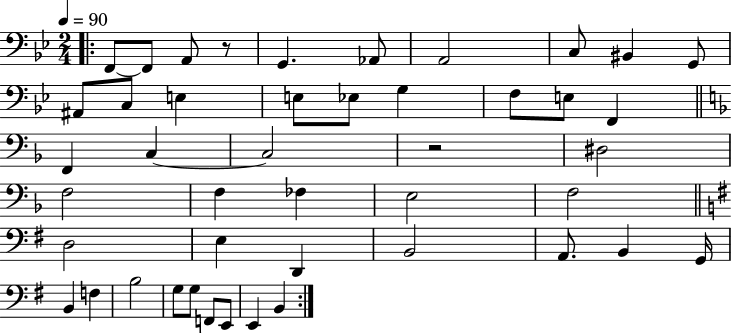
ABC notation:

X:1
T:
M:2/4
L:1/8
Q:1/4=90
K:Bb clef=bass
|: F,,- F,, A,, z | G,,3 _A,, | A,,4 | C, ^B,,2 G,, |
^A,, C, =E,2 | =E, _E, G,2 | F, =E, F,,2 ||
K:F clef=bass
F,,2 C,2- | C,4 | z4 | ^D,4 |
F,4 | F,2 _F,2 | E,4 | F,4 ||
K:G clef=bass
D,4 | E,2 D,,2 | B,,4 | A,,3/2 B,,2 G,,/2 |
B,,2 =F,2 | B,4 | G, G, =F,, E,, | E,,2 B,,2 :|